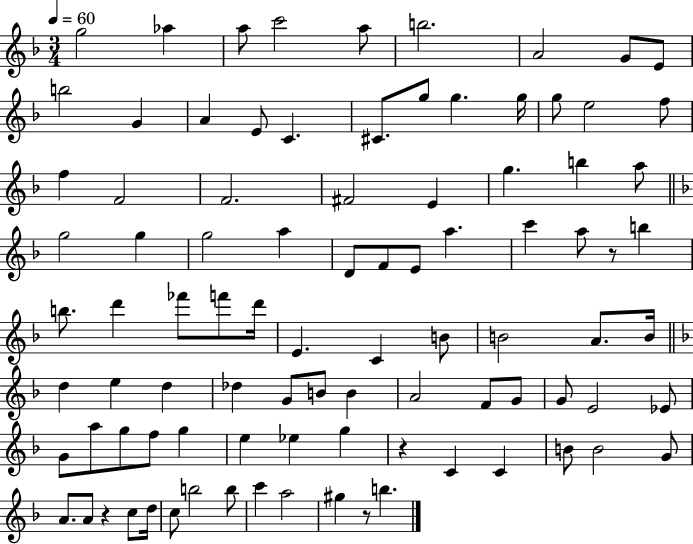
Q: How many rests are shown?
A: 4